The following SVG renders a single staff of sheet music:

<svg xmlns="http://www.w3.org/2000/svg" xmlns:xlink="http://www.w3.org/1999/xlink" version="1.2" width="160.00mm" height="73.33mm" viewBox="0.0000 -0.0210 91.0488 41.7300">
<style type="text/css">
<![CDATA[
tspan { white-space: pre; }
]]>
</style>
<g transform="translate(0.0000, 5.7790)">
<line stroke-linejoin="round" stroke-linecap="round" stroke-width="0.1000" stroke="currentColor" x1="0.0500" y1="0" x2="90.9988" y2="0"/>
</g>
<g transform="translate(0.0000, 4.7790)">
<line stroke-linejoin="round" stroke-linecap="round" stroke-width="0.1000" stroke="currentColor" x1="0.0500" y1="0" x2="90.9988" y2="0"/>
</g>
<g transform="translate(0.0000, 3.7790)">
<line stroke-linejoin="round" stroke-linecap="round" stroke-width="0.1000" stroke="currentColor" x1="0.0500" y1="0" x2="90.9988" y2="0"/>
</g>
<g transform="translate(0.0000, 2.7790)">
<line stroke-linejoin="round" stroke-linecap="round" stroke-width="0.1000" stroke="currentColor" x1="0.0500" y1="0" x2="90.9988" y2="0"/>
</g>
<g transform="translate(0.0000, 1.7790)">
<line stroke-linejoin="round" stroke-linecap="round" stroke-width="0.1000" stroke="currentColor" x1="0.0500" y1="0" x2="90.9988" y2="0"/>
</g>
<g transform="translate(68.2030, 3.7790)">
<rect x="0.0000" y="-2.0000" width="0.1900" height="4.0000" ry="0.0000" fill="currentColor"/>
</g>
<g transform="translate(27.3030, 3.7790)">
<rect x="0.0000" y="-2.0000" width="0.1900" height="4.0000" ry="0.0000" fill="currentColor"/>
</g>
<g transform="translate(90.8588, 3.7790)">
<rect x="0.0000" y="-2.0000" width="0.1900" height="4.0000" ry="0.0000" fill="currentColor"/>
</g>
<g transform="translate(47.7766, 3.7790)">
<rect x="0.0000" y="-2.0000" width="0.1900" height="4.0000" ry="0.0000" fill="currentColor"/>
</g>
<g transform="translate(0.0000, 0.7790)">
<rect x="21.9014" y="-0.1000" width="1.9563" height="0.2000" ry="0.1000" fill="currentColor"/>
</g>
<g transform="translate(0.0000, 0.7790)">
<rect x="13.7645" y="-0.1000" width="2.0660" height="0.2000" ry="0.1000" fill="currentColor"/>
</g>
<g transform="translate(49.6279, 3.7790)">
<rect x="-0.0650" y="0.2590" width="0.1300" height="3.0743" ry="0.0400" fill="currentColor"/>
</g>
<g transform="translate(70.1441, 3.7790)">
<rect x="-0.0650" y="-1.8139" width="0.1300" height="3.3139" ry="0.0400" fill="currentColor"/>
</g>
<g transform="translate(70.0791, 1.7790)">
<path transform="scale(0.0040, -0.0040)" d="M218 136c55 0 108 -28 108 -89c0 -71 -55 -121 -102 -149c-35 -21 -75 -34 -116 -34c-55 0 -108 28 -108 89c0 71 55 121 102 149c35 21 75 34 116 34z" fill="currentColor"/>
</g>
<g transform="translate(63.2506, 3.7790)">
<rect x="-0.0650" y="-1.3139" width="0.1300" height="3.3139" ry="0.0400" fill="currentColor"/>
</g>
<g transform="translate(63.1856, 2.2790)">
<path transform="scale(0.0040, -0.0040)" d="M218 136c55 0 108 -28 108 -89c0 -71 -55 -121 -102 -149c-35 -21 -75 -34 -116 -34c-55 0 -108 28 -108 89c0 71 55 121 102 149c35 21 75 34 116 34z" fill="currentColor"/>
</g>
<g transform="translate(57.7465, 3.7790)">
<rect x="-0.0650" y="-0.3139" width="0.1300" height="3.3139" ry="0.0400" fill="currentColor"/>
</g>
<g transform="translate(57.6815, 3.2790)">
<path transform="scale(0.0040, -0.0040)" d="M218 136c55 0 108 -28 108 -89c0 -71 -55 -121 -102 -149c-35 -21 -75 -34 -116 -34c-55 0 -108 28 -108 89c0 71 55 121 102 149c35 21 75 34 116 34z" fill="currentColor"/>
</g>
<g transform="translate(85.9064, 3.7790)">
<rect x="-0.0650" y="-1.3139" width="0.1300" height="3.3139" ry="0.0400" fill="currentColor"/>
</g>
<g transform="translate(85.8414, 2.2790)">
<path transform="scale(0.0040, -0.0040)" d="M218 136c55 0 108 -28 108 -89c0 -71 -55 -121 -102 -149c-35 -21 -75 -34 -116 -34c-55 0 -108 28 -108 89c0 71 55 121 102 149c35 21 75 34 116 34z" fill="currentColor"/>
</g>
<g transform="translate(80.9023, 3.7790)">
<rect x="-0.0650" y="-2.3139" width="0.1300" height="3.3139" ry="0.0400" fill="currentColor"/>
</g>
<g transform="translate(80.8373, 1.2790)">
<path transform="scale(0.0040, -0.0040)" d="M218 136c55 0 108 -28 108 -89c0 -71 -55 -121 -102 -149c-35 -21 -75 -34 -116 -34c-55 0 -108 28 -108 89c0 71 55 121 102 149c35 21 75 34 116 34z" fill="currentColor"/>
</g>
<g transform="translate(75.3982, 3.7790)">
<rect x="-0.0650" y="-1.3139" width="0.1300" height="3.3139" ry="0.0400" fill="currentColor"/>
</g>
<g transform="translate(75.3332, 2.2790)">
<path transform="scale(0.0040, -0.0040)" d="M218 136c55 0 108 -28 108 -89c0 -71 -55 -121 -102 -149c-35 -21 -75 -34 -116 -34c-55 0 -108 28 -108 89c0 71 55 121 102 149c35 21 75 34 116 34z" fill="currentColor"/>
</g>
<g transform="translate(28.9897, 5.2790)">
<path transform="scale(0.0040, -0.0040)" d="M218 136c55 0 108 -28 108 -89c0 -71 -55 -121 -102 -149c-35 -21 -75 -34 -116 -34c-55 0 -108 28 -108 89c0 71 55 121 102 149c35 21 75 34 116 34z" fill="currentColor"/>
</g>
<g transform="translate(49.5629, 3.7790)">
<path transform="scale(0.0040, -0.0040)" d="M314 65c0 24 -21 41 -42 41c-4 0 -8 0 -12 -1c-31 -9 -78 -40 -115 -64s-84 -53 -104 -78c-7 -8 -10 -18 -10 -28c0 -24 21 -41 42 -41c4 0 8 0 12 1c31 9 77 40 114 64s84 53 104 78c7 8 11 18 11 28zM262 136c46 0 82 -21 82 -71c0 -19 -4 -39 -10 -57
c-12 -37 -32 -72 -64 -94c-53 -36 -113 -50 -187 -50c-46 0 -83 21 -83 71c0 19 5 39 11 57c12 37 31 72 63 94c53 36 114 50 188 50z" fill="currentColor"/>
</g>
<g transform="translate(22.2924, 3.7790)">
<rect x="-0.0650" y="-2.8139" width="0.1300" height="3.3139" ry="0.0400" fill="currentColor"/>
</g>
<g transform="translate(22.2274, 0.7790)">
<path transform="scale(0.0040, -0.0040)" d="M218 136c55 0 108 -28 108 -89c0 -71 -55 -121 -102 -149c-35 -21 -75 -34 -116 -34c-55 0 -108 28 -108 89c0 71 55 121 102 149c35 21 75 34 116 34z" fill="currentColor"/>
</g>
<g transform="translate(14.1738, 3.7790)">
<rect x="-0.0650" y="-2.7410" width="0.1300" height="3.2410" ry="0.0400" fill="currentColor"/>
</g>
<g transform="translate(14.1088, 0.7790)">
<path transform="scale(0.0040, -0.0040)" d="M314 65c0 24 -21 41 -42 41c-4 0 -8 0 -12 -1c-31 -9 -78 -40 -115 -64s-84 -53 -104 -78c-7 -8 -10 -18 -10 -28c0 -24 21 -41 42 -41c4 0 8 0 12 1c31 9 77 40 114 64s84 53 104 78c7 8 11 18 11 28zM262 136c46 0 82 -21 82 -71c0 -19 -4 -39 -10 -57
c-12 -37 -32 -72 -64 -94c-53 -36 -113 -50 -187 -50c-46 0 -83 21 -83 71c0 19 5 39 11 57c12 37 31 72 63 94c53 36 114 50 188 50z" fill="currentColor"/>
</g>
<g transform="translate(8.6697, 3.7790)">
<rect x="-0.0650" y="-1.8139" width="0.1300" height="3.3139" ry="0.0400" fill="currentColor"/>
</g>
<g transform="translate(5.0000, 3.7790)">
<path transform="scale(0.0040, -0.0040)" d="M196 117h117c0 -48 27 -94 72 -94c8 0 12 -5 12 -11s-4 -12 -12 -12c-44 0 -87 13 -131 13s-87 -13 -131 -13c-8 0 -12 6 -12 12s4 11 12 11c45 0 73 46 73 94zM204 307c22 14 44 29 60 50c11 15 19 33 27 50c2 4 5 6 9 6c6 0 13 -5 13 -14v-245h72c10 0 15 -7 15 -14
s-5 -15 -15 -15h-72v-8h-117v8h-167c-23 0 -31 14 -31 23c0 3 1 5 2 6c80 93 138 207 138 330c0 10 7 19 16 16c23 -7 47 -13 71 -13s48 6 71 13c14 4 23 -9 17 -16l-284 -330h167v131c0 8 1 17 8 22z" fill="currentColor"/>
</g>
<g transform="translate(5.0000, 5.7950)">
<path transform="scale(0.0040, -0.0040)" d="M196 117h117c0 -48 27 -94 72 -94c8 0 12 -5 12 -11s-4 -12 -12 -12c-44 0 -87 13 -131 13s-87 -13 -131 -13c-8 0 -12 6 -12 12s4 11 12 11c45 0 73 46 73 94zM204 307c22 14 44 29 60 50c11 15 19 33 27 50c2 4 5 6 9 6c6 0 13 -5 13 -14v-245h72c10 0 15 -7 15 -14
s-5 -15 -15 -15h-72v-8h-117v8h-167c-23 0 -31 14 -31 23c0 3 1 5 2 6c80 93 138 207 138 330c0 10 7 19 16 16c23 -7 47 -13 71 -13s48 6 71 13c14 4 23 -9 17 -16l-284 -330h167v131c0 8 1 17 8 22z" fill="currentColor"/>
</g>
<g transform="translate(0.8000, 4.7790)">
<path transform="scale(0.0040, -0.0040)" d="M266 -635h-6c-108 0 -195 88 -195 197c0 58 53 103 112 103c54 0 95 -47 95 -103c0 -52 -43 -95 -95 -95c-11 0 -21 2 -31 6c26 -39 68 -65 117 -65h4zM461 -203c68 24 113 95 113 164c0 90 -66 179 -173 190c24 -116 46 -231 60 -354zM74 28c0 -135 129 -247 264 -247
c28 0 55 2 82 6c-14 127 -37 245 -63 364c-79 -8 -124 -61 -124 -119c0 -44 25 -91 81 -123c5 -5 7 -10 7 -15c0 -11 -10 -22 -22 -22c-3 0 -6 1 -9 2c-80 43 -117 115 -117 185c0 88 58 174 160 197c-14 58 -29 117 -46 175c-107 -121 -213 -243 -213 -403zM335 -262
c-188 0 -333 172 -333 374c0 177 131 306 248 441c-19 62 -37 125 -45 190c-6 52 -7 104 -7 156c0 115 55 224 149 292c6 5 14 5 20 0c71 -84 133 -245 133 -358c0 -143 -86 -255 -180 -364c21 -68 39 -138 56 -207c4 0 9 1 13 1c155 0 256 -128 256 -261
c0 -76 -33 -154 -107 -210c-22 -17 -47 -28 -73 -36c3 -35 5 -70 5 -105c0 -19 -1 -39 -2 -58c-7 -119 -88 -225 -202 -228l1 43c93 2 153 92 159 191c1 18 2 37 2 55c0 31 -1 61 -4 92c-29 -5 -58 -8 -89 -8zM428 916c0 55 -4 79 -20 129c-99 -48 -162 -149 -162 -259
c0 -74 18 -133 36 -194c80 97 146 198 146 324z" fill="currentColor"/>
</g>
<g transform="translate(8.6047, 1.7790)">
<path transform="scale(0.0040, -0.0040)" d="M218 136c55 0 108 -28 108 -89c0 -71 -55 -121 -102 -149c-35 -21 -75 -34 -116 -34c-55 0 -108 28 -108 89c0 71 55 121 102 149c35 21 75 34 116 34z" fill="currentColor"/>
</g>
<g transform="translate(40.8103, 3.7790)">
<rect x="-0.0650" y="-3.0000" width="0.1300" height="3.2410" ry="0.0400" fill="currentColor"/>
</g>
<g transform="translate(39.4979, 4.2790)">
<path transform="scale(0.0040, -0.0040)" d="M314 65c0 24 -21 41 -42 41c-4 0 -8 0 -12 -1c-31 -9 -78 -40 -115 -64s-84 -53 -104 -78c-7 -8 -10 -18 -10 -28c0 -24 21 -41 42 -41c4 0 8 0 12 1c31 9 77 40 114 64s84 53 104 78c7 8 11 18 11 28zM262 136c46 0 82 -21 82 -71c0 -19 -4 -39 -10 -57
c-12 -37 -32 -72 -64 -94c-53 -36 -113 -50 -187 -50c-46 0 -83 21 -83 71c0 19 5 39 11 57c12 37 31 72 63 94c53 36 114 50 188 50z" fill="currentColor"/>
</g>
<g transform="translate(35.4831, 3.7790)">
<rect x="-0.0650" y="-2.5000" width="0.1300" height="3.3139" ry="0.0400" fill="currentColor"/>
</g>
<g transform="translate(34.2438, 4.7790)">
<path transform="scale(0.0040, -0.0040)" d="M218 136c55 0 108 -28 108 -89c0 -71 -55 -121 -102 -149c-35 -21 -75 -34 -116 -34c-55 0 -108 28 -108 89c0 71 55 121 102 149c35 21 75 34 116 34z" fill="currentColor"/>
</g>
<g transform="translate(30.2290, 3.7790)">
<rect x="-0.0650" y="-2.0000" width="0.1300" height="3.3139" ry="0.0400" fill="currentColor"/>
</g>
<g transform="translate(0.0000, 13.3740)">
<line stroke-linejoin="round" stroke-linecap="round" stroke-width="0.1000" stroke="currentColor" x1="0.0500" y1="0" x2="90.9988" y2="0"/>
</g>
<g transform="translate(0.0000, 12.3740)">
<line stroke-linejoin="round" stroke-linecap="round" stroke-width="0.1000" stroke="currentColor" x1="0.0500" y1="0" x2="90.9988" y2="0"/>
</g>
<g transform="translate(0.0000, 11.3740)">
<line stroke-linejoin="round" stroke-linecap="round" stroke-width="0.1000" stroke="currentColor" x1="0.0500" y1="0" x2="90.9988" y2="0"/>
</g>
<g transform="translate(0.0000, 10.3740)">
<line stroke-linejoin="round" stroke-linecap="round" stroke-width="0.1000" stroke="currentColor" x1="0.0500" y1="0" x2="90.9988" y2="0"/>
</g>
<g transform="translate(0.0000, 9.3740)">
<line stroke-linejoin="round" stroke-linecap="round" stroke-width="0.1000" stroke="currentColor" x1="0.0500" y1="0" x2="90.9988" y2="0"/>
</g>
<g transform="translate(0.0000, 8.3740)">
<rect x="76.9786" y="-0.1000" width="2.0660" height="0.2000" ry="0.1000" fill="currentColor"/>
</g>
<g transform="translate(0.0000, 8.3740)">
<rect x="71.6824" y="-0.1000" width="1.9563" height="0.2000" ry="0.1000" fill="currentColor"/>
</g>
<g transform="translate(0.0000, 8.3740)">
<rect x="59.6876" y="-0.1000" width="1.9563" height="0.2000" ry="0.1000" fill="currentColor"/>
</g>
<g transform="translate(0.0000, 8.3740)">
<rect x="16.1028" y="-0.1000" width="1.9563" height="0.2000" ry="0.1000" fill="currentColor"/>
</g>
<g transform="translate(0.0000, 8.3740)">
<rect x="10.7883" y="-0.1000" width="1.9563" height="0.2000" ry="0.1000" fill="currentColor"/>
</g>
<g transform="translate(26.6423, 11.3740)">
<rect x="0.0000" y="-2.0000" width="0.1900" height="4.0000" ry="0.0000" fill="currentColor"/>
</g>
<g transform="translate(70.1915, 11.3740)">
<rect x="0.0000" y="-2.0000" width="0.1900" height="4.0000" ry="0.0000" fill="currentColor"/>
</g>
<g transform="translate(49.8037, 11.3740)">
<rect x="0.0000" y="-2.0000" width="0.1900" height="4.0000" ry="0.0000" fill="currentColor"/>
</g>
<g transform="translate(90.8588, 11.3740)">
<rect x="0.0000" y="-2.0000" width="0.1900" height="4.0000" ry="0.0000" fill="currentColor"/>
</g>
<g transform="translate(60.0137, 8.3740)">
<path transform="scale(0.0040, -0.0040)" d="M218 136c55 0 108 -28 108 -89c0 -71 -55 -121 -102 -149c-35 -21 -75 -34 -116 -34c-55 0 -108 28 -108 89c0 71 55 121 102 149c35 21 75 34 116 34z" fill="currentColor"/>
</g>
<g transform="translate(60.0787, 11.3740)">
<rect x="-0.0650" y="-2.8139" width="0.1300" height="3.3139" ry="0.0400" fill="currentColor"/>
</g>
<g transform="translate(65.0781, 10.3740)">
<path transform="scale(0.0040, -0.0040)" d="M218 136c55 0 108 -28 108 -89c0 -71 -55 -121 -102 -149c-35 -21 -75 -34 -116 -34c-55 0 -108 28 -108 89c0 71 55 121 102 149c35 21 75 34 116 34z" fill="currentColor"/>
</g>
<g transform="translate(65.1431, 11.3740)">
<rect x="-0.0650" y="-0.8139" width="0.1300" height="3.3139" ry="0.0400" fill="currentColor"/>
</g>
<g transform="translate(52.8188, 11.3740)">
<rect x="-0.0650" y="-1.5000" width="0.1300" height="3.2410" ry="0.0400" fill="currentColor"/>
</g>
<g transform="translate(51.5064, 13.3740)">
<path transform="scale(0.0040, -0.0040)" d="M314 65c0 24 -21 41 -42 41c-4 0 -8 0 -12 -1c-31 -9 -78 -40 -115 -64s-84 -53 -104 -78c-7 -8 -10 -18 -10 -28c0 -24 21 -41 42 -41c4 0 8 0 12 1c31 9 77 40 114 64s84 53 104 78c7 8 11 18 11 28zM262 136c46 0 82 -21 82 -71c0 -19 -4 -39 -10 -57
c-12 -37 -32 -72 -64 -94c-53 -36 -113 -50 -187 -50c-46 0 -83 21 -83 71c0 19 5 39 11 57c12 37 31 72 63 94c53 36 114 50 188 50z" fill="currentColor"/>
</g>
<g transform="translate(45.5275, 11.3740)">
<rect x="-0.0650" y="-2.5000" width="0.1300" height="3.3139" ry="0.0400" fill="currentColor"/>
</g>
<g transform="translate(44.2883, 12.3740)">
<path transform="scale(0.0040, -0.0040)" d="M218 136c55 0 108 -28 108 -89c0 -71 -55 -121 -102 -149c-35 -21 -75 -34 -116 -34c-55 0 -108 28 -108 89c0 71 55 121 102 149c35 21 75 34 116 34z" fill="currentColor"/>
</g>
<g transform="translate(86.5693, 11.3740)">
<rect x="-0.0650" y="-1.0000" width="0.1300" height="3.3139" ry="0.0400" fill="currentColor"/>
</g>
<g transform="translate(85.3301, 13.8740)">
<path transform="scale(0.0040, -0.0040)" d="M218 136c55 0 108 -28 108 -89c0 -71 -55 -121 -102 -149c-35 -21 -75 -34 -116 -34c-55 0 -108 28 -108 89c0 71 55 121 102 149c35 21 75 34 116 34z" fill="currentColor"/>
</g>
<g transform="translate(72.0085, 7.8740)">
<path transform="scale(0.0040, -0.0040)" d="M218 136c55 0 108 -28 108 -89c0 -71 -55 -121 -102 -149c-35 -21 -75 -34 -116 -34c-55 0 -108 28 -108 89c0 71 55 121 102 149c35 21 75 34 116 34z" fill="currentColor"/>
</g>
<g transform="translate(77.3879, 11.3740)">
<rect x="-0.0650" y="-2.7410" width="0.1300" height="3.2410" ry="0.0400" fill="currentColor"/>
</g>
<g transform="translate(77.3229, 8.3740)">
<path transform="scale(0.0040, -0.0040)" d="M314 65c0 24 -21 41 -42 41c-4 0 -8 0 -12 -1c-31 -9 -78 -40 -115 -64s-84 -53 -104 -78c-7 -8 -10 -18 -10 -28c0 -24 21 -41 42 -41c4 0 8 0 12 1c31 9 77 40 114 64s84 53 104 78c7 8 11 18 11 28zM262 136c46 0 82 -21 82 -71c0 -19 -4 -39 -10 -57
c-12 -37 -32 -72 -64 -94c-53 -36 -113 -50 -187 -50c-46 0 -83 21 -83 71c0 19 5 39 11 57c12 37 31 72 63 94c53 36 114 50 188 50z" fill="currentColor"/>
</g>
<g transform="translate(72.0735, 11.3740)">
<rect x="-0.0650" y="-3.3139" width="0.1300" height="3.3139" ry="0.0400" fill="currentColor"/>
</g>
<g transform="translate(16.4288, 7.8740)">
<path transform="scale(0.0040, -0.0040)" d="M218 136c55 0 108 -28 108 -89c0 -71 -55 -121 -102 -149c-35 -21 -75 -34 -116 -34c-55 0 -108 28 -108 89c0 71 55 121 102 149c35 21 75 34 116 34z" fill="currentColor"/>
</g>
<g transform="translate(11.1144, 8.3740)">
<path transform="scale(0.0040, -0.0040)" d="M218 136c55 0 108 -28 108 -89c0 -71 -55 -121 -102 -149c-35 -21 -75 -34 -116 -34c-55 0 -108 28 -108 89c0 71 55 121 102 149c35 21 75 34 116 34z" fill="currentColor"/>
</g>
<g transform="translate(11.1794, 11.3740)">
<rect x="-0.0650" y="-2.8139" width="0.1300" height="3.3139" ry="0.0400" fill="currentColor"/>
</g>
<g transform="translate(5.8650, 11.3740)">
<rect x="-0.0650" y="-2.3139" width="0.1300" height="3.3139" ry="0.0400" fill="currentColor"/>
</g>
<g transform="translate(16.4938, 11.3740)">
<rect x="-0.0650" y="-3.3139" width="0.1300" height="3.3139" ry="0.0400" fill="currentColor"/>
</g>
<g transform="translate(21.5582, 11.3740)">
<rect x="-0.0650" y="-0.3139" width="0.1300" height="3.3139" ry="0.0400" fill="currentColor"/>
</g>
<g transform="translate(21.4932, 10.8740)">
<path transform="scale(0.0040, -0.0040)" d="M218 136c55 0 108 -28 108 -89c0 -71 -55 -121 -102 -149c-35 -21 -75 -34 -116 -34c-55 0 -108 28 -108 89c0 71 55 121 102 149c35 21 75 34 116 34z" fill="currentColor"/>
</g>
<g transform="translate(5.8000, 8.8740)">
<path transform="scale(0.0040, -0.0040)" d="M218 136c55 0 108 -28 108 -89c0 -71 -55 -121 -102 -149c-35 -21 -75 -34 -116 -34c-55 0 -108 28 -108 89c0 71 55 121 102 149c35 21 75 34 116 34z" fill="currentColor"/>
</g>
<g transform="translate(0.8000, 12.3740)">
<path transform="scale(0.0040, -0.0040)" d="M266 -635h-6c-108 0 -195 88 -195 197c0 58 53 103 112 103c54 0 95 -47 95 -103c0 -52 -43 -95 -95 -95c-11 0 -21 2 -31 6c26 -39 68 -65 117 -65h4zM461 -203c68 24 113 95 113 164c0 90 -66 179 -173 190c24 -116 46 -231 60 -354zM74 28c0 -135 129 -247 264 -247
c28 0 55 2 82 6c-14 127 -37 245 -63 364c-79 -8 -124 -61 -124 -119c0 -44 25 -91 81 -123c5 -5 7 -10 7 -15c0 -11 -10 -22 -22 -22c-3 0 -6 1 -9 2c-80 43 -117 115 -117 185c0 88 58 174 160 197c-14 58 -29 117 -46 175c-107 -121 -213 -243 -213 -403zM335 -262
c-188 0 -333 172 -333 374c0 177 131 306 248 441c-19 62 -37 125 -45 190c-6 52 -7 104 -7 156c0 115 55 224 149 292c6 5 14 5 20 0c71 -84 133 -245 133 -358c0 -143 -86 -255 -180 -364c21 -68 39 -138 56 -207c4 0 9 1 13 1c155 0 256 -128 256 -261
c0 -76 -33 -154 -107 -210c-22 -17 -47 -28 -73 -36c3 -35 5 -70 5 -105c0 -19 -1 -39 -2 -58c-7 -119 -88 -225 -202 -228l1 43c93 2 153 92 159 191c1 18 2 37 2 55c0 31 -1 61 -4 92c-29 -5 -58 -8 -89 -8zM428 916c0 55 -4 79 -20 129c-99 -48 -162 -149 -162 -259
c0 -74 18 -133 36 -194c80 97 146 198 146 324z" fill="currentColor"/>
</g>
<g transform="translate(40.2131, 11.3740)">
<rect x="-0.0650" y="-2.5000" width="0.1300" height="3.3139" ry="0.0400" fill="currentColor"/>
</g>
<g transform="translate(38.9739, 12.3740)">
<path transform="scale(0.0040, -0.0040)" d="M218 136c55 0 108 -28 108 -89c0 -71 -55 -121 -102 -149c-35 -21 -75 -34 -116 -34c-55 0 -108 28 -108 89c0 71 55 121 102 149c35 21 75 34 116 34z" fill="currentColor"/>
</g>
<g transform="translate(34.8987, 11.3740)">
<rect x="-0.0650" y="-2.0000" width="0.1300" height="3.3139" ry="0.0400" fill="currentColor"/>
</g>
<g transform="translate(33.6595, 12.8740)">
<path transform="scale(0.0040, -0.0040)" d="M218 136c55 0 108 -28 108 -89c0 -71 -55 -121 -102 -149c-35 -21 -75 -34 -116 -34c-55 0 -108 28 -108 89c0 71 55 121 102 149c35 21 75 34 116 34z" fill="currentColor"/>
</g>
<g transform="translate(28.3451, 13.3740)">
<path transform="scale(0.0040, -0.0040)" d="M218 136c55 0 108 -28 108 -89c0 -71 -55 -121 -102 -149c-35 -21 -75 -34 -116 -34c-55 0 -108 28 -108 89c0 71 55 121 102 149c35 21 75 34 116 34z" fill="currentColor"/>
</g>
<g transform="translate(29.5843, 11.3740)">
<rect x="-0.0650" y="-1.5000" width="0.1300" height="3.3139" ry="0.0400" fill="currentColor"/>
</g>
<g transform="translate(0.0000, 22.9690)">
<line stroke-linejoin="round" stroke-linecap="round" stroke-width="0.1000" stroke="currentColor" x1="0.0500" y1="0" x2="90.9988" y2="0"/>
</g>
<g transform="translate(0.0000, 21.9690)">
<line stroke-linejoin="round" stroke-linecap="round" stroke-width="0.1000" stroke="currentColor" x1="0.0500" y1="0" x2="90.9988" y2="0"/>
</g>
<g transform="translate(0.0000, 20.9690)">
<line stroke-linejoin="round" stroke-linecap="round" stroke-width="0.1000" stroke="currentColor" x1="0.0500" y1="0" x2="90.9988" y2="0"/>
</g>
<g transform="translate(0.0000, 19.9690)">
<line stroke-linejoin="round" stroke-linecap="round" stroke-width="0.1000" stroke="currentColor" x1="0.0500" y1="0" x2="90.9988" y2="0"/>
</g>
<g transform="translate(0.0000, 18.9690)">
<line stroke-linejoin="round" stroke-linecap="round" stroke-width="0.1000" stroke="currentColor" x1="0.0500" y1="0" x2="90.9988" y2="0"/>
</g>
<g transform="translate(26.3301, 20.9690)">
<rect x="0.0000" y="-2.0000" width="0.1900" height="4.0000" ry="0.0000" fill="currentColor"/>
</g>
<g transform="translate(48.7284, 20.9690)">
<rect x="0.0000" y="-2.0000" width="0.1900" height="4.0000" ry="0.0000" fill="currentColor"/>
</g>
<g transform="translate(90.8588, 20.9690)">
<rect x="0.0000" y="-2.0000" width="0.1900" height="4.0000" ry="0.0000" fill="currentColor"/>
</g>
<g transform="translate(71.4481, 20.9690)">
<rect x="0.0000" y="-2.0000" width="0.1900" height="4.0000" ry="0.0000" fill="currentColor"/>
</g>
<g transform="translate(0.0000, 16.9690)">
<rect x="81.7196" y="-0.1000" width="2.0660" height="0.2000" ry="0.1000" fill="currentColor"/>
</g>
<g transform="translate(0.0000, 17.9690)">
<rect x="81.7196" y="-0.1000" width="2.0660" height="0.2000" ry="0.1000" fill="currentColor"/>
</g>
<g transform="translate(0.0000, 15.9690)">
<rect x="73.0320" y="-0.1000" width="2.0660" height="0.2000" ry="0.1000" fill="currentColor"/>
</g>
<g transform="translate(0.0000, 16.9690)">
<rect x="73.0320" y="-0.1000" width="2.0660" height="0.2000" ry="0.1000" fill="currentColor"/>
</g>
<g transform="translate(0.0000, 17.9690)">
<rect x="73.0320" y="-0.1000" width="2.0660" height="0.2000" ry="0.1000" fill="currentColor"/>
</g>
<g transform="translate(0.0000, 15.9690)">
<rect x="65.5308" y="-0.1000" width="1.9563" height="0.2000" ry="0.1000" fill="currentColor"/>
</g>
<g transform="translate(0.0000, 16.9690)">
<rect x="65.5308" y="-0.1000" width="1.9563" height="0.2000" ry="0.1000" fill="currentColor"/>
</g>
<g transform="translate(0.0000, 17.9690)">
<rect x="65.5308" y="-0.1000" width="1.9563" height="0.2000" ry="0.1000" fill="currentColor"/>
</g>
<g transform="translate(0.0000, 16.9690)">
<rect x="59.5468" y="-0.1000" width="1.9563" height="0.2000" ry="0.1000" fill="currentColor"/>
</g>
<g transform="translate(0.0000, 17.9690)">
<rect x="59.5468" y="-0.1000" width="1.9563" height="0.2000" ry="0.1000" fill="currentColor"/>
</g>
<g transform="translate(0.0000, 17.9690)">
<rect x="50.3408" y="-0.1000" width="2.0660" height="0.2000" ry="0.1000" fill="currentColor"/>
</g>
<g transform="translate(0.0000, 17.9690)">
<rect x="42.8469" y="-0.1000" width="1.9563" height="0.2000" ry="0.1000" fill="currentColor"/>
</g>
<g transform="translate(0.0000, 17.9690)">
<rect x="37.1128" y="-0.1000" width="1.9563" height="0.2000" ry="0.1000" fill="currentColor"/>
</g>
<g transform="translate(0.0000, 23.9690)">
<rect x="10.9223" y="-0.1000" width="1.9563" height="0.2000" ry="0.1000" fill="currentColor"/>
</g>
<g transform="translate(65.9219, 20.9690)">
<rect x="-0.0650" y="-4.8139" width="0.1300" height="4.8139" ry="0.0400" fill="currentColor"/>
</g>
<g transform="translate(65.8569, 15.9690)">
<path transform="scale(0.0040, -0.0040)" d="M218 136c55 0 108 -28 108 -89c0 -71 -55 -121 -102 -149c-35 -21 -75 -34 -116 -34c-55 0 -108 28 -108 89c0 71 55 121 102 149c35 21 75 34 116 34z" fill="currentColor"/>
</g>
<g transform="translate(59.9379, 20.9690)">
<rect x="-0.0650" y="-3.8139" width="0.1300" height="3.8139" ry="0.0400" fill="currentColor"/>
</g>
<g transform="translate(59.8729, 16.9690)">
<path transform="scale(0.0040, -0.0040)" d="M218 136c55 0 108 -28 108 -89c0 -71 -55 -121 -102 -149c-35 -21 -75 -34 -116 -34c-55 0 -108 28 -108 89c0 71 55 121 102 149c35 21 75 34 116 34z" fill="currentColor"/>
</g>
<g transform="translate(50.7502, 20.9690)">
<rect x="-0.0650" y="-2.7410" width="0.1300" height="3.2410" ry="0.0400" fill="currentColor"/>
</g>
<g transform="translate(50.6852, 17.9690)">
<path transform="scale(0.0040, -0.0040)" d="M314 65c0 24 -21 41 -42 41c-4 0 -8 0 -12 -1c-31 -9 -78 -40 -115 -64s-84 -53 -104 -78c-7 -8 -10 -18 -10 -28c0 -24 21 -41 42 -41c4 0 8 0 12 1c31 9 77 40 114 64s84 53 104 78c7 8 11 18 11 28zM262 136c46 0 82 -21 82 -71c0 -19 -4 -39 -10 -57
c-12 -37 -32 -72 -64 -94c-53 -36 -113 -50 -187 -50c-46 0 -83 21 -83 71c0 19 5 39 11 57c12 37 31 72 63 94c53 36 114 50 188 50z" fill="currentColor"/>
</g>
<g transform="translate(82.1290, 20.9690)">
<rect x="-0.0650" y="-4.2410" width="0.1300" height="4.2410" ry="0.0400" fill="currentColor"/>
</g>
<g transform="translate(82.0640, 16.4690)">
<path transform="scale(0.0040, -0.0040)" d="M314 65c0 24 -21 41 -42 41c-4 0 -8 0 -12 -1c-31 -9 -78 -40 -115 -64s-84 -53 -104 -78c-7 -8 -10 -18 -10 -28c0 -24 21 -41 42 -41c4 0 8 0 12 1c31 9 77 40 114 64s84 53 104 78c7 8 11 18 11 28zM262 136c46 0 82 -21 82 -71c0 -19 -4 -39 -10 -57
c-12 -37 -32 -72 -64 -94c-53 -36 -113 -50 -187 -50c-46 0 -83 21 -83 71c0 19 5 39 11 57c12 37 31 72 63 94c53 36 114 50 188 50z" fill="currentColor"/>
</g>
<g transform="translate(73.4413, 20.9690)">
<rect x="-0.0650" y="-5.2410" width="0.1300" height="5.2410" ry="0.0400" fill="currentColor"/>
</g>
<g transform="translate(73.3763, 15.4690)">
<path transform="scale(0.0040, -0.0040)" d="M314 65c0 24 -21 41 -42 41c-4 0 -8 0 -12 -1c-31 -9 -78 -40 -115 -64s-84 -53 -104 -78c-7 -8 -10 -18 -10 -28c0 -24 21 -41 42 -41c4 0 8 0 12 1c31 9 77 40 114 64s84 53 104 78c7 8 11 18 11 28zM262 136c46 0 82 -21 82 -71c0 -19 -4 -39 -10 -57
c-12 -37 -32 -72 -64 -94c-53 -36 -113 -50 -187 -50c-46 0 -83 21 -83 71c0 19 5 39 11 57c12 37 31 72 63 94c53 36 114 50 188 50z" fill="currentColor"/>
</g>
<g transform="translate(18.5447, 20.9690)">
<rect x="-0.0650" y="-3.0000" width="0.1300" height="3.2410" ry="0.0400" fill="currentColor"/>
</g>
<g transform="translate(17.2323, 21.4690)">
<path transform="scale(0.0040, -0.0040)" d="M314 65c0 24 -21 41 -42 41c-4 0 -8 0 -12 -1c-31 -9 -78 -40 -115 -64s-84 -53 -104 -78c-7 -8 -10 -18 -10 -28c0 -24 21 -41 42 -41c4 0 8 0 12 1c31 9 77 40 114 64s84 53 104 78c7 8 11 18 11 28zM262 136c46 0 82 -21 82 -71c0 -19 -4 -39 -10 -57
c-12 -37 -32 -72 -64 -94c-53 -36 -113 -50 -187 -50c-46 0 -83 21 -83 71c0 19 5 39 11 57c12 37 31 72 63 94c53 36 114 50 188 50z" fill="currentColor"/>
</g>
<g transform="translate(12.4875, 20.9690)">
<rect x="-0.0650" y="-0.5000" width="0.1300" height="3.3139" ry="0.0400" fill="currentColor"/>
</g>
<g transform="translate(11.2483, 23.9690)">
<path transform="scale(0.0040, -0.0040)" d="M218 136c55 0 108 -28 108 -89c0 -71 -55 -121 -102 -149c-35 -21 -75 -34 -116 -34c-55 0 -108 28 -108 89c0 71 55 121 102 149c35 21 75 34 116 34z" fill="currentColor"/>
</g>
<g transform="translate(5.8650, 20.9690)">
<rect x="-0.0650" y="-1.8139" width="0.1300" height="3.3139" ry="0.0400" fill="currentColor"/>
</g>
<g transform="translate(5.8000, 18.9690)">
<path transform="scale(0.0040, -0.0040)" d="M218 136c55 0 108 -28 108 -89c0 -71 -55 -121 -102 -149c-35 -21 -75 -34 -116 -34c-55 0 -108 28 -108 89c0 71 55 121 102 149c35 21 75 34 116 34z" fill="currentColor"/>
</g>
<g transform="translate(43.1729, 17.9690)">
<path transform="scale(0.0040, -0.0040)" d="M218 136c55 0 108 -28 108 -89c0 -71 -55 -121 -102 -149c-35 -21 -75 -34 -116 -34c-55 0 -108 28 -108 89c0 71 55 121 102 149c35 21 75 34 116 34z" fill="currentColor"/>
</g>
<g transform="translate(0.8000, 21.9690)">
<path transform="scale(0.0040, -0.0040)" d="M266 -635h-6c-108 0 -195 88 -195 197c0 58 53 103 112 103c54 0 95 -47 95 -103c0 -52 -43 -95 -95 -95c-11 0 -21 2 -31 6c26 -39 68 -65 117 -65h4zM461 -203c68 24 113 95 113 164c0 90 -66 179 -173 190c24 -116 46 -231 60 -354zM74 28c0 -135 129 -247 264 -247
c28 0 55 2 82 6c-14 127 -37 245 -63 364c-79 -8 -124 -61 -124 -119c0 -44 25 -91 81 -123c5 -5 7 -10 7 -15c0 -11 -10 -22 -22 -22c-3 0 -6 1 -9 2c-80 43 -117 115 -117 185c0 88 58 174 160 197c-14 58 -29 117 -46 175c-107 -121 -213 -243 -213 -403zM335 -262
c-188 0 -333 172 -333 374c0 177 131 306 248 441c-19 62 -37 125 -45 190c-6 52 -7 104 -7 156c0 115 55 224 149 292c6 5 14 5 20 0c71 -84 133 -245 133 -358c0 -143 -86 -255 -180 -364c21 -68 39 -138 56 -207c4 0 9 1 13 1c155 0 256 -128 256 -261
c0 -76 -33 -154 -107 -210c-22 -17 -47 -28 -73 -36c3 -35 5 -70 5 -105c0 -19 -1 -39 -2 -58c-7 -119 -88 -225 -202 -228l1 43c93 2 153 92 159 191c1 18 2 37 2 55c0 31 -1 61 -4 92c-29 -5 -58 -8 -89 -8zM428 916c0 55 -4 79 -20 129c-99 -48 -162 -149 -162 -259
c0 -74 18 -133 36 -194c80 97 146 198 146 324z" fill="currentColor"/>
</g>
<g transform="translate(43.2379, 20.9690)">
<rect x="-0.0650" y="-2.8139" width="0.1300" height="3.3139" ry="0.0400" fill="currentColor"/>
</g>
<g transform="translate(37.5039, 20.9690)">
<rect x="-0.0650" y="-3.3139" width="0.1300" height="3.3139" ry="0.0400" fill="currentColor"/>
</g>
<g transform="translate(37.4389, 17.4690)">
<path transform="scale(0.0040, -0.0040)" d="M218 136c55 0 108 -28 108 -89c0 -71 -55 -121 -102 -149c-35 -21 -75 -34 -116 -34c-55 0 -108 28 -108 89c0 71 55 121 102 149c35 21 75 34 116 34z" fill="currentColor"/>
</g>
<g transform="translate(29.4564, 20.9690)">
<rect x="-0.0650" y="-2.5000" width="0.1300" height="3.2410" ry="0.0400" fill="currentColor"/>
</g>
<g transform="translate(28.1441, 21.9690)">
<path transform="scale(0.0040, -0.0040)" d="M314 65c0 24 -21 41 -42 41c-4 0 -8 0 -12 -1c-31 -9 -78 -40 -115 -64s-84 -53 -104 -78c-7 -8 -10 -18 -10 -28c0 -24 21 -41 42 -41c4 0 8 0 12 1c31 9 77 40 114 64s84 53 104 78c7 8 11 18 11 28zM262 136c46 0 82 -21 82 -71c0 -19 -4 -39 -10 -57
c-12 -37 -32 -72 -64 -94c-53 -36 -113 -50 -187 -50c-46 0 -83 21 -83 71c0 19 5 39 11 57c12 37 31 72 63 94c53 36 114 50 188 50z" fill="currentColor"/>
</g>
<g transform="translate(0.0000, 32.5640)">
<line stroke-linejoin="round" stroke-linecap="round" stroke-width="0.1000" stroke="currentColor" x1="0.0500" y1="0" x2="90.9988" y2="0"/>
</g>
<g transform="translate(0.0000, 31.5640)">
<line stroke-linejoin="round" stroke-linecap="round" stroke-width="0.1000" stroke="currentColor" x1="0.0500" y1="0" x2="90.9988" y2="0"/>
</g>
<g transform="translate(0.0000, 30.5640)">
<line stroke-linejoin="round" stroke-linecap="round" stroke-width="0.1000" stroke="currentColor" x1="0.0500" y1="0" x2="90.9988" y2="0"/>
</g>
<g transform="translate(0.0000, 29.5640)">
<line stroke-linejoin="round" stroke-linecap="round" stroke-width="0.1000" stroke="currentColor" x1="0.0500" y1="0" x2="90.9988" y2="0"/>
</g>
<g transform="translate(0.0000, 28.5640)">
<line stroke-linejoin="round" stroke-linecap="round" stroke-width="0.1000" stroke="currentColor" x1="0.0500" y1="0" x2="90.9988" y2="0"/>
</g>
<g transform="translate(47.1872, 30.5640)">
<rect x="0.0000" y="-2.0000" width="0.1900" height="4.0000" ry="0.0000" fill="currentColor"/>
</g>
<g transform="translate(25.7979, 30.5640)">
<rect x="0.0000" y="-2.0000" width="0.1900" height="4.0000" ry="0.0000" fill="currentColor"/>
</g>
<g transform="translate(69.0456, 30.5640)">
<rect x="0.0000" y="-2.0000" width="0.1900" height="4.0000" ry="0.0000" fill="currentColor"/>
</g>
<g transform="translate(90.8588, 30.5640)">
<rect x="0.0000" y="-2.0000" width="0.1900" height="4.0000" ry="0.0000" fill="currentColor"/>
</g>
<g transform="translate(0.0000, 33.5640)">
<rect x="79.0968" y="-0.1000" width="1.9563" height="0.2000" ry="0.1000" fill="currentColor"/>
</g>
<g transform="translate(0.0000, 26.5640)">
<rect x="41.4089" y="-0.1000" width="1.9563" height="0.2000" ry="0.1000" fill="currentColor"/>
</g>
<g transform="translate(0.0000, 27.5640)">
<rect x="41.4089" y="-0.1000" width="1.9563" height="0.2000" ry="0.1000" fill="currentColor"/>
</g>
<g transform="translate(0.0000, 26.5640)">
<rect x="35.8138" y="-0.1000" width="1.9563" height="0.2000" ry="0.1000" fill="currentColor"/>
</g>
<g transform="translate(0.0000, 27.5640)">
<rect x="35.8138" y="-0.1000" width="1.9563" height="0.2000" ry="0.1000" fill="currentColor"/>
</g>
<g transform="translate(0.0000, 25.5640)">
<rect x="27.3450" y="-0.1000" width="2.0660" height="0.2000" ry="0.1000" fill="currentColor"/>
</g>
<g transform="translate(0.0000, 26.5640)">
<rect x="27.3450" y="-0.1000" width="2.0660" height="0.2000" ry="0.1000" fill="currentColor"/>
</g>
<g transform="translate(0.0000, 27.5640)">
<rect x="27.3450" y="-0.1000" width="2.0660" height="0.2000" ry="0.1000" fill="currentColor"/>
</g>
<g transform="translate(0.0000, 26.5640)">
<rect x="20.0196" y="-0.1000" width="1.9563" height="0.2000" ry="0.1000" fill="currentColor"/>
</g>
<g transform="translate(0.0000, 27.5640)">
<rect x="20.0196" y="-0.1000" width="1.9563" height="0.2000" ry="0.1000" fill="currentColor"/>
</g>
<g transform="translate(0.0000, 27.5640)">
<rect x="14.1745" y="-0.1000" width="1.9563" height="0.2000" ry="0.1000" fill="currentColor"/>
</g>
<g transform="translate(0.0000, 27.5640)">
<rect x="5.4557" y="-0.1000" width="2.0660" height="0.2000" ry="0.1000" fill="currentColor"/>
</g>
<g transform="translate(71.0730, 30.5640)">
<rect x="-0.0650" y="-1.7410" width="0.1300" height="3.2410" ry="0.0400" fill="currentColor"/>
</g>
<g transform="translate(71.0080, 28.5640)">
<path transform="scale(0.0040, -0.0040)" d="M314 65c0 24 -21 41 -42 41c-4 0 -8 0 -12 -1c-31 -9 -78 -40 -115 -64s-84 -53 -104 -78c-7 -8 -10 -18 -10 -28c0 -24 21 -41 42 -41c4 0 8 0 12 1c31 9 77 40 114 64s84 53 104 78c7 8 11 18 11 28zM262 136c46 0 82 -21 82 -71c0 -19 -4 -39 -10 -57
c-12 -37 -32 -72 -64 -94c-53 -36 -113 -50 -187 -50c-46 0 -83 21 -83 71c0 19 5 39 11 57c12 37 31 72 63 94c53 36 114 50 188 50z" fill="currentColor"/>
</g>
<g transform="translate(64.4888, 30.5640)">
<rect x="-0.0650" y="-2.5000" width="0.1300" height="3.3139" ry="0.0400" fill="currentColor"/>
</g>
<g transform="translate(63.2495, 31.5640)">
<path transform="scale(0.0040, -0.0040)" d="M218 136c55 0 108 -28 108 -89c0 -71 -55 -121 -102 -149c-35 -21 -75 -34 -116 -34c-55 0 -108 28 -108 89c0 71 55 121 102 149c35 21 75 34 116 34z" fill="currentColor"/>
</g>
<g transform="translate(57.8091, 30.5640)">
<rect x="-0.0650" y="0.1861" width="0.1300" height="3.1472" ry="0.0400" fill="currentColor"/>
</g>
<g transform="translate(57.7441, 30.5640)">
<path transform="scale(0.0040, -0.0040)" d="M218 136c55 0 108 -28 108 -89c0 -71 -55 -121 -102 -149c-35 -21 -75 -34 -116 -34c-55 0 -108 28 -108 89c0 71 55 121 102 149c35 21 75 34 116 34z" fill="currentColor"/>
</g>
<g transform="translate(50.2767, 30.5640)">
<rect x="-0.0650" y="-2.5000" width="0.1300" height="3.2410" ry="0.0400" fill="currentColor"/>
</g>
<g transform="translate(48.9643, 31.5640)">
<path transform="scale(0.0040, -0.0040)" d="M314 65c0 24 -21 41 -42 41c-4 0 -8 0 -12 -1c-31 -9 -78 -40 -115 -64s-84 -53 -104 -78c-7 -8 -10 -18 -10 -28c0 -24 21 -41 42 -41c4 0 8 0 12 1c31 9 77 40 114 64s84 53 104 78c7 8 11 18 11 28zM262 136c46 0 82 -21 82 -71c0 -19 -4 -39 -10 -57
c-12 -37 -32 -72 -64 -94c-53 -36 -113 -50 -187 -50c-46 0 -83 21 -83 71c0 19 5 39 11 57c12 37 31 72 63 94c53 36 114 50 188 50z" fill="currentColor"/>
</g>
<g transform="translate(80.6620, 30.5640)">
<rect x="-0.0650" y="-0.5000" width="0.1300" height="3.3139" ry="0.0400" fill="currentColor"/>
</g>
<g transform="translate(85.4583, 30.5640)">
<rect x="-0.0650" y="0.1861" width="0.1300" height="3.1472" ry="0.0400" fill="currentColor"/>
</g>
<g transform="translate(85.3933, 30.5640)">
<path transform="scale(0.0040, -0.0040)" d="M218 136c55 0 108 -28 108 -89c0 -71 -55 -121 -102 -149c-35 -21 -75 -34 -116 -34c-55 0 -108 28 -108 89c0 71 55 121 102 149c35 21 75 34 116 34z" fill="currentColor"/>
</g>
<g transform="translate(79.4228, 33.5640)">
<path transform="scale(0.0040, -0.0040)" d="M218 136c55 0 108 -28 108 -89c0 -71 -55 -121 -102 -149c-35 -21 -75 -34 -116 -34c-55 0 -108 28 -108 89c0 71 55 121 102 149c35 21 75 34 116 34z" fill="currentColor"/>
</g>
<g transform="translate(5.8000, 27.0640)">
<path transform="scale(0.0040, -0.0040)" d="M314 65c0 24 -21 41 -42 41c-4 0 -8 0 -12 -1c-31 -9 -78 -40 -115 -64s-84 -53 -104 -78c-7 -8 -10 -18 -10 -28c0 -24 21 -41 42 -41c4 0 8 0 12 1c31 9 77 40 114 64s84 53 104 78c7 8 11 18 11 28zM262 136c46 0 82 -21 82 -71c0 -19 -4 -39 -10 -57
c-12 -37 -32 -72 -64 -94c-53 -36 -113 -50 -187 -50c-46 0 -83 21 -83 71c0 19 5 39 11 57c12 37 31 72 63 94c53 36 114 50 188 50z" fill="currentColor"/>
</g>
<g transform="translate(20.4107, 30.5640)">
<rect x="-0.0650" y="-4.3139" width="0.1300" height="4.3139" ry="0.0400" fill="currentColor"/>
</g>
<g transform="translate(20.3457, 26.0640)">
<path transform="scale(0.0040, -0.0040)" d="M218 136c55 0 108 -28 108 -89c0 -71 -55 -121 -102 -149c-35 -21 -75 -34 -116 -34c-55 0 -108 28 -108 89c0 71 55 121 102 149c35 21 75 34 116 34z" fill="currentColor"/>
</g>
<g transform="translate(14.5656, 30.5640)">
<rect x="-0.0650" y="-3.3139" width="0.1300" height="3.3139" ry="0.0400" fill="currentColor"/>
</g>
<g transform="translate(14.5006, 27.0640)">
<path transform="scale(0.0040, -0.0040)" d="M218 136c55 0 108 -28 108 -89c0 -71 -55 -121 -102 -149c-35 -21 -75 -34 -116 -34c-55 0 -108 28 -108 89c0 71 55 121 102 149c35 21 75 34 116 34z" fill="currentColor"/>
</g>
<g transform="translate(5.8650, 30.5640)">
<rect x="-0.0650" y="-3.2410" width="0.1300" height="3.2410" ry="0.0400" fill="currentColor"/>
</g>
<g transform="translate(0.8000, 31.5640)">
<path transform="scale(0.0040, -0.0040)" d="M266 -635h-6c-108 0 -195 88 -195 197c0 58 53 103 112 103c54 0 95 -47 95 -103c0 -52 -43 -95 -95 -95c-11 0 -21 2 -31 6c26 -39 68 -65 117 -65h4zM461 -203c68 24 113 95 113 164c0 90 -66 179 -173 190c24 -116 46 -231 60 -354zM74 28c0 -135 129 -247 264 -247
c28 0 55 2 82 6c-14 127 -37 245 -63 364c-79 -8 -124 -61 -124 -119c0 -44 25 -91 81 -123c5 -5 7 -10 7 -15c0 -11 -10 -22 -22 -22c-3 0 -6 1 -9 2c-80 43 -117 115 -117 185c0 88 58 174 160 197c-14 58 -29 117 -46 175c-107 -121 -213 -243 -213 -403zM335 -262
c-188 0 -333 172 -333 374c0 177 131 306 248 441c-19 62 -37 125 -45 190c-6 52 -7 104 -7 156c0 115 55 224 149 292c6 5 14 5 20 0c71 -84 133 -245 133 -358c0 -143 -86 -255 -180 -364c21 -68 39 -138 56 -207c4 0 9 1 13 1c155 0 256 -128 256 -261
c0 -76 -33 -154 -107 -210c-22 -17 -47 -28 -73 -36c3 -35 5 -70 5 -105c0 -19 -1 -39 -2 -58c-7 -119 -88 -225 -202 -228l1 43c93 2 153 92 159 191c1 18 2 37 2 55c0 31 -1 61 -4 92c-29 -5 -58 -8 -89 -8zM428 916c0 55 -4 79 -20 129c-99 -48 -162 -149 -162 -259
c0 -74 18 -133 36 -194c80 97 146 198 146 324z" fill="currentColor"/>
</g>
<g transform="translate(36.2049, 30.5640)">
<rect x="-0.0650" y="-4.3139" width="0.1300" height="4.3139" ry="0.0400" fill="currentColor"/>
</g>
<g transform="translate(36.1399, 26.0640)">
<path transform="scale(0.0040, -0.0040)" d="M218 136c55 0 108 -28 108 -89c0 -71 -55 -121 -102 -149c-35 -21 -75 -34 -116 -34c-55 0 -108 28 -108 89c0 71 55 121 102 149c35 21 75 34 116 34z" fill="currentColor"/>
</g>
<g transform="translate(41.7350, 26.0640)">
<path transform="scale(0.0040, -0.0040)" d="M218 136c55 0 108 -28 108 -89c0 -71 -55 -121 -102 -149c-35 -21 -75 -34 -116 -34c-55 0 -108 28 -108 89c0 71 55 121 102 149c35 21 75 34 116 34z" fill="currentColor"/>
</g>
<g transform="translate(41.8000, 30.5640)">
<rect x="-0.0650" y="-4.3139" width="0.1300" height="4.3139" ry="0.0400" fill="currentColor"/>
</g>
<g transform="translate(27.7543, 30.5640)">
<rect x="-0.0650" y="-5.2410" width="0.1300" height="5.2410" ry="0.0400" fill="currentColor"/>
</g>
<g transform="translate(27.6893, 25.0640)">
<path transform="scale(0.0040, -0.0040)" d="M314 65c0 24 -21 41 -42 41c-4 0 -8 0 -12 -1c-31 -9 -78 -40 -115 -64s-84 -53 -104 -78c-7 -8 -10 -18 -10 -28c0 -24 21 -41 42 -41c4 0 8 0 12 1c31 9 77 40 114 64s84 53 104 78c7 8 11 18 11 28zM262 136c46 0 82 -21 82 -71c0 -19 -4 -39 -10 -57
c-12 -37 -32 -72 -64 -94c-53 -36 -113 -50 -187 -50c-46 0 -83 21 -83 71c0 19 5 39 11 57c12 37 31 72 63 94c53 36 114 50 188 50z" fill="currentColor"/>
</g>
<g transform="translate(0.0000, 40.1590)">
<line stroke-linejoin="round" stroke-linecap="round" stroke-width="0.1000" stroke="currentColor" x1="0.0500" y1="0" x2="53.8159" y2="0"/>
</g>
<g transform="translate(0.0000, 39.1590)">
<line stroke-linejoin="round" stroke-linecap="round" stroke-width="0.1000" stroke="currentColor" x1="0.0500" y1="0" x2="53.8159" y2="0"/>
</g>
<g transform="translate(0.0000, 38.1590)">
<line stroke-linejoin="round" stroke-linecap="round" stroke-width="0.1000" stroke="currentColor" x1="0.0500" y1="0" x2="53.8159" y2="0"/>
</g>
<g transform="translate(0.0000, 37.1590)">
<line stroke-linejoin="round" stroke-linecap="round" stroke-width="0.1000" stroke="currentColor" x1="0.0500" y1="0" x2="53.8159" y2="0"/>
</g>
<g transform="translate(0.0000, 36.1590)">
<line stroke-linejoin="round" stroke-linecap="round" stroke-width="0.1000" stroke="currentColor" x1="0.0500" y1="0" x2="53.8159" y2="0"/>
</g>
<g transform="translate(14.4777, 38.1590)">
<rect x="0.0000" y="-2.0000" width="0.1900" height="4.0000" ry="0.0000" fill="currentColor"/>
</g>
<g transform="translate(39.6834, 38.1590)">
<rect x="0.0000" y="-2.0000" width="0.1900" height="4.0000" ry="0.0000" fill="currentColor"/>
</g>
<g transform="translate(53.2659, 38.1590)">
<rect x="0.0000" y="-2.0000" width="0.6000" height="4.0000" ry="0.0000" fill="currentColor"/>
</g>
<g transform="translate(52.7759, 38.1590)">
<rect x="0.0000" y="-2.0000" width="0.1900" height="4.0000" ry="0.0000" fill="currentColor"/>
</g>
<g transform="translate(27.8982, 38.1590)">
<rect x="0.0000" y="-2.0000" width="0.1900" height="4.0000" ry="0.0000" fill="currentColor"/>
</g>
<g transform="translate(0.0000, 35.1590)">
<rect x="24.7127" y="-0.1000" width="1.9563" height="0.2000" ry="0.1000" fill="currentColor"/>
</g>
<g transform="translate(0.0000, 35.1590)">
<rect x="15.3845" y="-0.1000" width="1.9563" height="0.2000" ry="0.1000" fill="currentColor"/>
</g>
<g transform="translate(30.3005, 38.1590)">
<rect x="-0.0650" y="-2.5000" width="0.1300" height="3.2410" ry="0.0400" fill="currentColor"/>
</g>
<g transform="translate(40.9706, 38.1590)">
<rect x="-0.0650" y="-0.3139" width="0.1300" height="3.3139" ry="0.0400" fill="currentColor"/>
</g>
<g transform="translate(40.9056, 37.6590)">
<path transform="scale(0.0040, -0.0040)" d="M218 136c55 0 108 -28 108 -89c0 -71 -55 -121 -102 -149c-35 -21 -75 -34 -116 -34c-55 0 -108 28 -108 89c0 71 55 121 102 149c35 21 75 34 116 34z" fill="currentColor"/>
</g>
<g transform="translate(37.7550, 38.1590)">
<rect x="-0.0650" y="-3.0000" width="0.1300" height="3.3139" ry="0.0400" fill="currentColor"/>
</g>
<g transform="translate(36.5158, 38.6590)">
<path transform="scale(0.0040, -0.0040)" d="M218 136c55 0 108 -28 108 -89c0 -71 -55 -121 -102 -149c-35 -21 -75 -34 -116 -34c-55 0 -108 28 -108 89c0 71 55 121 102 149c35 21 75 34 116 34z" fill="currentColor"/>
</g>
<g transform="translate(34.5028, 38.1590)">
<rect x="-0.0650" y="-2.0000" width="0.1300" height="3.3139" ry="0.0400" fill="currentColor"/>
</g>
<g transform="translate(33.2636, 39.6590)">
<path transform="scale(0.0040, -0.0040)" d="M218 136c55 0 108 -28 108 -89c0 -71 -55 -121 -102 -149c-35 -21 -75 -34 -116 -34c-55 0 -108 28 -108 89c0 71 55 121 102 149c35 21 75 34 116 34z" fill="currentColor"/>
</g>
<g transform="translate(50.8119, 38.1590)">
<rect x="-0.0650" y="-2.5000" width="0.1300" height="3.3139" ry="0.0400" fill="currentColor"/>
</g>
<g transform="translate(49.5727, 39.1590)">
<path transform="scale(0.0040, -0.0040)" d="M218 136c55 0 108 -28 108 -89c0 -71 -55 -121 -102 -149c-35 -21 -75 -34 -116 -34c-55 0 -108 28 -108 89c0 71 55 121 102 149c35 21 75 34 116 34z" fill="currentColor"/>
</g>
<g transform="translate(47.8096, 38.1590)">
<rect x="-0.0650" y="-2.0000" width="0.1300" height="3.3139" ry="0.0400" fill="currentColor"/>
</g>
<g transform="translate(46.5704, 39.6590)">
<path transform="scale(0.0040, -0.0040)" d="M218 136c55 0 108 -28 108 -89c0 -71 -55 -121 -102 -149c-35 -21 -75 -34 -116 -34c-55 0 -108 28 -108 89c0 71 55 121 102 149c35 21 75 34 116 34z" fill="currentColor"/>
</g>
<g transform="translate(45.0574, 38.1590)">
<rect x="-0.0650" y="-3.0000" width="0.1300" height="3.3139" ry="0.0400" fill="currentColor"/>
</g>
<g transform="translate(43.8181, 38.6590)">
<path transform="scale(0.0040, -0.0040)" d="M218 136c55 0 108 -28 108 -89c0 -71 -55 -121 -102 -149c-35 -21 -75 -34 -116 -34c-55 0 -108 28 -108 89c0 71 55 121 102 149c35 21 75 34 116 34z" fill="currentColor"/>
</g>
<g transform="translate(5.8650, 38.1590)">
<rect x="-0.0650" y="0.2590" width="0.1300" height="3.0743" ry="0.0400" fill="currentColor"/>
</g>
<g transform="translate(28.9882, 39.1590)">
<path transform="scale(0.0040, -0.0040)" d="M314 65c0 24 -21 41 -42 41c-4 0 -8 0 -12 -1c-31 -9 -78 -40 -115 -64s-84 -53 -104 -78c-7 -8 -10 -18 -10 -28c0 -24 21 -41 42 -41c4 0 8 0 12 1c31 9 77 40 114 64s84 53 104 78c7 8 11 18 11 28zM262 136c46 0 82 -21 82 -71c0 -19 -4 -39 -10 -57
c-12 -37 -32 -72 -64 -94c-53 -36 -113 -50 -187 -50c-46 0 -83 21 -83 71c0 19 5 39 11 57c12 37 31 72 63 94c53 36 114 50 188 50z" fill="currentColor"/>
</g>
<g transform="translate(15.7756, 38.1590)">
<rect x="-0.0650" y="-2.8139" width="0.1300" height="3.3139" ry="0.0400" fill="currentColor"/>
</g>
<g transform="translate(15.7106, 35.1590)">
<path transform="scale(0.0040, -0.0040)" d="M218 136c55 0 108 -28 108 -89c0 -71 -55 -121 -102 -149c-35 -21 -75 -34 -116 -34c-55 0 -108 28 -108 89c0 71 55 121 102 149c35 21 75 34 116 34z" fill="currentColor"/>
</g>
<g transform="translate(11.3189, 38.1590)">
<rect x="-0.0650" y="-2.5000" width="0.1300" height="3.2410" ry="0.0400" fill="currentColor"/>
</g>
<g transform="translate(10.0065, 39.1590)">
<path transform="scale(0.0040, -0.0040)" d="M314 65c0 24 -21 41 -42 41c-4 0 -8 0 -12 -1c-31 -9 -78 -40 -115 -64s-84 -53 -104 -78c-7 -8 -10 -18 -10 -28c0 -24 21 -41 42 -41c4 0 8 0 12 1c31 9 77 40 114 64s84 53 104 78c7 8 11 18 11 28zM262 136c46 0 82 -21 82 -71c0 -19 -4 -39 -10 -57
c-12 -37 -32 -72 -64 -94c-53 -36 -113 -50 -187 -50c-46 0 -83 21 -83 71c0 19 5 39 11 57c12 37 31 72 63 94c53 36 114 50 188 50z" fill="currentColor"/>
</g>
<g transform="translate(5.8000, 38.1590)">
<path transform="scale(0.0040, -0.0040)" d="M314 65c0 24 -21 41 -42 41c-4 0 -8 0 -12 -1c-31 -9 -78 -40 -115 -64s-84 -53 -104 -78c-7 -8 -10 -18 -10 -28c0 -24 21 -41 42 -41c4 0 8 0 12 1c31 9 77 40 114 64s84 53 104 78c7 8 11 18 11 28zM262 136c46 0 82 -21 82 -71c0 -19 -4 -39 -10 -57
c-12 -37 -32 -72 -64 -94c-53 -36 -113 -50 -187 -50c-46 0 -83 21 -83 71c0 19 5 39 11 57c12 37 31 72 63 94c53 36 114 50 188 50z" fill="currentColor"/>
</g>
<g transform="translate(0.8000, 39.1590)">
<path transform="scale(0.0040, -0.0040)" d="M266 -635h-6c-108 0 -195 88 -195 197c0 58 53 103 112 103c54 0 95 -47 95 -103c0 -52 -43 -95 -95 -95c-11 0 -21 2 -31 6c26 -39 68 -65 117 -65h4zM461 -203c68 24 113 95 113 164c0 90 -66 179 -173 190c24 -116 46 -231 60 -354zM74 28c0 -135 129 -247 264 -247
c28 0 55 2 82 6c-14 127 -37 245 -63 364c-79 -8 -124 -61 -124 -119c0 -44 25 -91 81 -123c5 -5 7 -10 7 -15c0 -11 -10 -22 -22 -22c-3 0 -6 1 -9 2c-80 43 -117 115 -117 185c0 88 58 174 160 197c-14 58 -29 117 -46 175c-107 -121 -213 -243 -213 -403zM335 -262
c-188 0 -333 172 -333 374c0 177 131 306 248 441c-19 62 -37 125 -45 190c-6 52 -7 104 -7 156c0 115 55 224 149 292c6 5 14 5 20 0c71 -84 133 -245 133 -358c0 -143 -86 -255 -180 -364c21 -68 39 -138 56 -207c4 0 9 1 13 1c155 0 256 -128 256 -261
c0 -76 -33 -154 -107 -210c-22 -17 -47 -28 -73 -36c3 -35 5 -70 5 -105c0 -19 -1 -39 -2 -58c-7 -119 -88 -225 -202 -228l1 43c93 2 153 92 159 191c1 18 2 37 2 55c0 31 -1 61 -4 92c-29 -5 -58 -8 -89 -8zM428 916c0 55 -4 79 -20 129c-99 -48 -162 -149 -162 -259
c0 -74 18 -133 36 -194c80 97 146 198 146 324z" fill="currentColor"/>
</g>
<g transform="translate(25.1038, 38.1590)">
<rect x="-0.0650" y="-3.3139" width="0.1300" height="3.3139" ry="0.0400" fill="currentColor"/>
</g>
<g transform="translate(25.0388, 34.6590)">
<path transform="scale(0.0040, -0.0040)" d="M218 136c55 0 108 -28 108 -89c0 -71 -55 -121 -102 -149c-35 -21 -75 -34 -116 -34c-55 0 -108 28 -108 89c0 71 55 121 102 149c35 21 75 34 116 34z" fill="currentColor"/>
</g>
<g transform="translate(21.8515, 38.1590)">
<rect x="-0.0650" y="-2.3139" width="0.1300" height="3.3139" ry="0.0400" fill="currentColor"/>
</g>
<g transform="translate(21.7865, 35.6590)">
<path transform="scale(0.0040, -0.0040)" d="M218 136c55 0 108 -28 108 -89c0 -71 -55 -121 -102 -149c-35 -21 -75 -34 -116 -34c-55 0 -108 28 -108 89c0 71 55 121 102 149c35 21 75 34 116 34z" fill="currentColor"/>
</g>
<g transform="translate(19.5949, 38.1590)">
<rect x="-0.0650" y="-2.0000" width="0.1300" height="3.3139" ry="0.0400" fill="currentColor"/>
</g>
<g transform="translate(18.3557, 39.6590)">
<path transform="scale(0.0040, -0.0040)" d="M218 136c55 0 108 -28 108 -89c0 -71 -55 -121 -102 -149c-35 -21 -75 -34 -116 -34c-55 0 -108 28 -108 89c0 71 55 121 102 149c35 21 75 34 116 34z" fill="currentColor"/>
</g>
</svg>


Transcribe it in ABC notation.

X:1
T:
M:4/4
L:1/8
K:C
f2 a4 a2 | F2 G2 A4 | B4 c2 e2 | f2 e2 g2 e2 |
g2 a2 b2 c2 | E2 F2 G2 G2 | E4 a2 d2 | b2 a4 D2 |
f2 C2 A4 | G4 b2 a2 | a4 c'2 e'2 | f'4 d'4 |
b4 b2 d'2 | f'4 d'2 d'2 | G4 B2 G2 | f4 C2 B2 |
B4 G4 | a2 F2 g2 b2 | G4 F2 A2 | c2 A2 F2 G2 |]